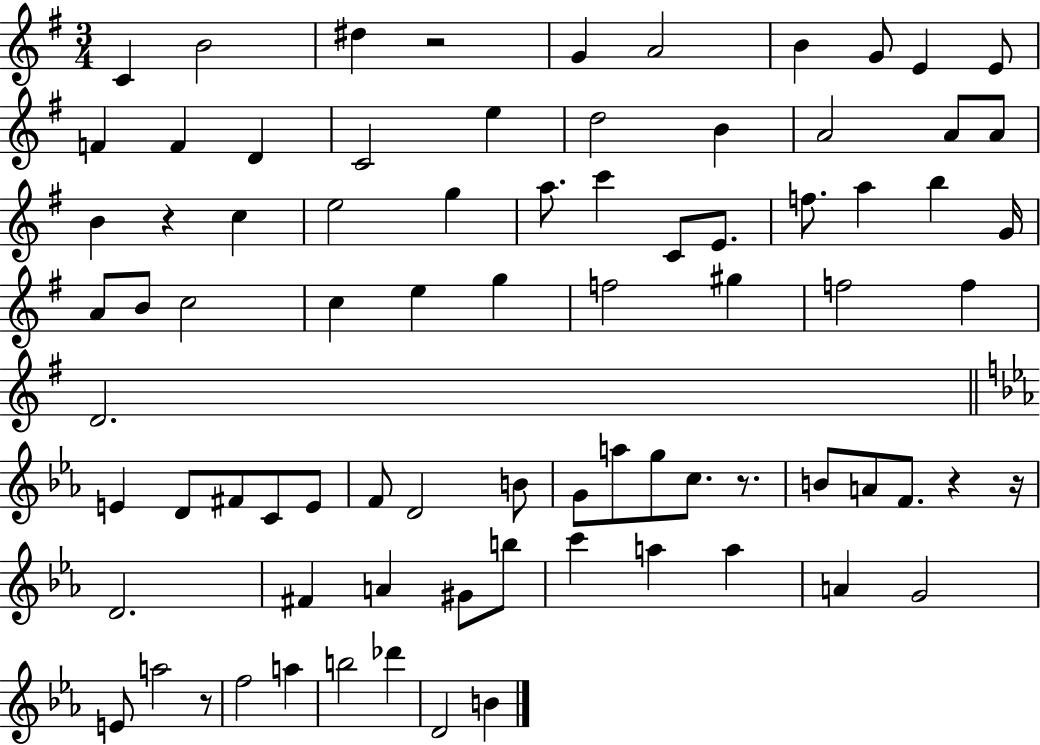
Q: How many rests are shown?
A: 6